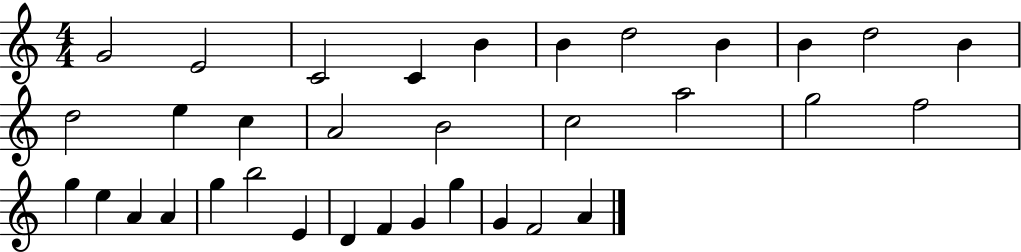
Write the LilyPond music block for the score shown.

{
  \clef treble
  \numericTimeSignature
  \time 4/4
  \key c \major
  g'2 e'2 | c'2 c'4 b'4 | b'4 d''2 b'4 | b'4 d''2 b'4 | \break d''2 e''4 c''4 | a'2 b'2 | c''2 a''2 | g''2 f''2 | \break g''4 e''4 a'4 a'4 | g''4 b''2 e'4 | d'4 f'4 g'4 g''4 | g'4 f'2 a'4 | \break \bar "|."
}